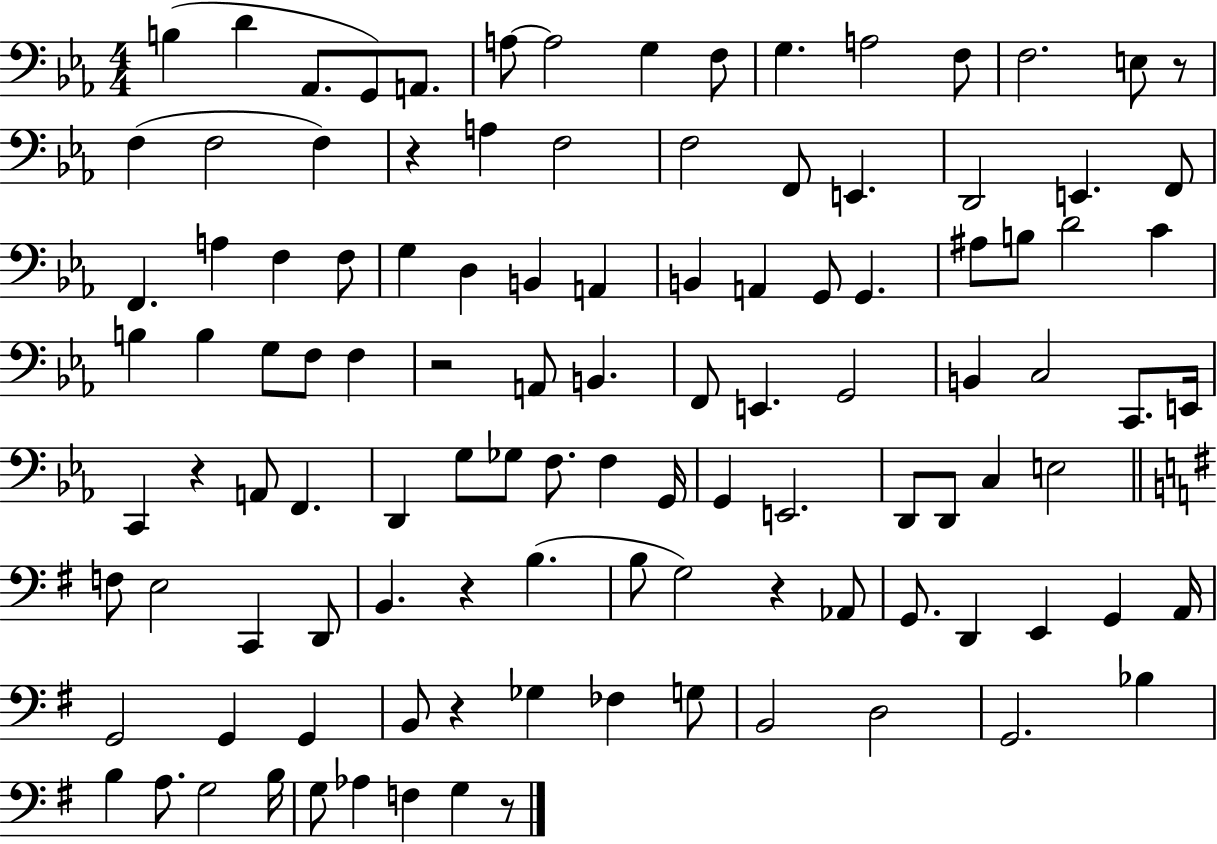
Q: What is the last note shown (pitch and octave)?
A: G3